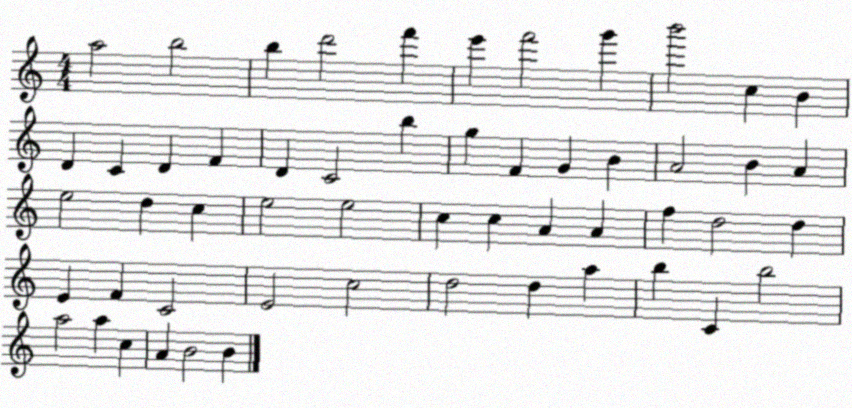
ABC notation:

X:1
T:
M:4/4
L:1/8
K:C
a4 b4 | b2 d'4 f'2 | e'2 f'4 g'2 | b'4 c2 B2 |
D2 C2 D2 F2 | D2 C4 b2 | g2 F2 G2 B2 | A4 B2 A2 |
e4 d2 c2 | e4 e4 | c2 c2 A2 A2 | f2 d4 d2 |
E2 F2 C4 | E4 c4 | d4 d2 a2 | b2 C2 b4 |
a4 a2 c2 | A2 B4 B2 |]